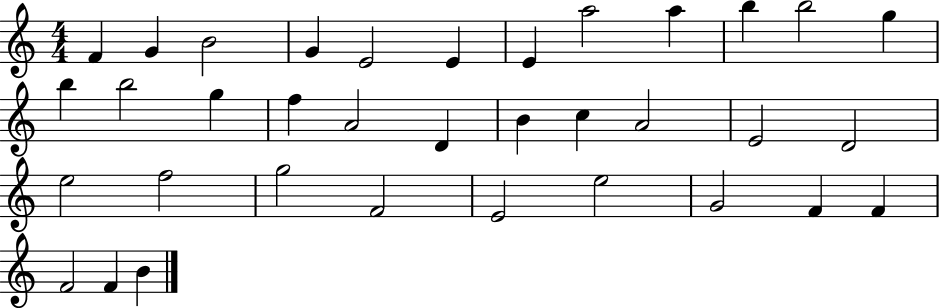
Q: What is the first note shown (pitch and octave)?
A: F4